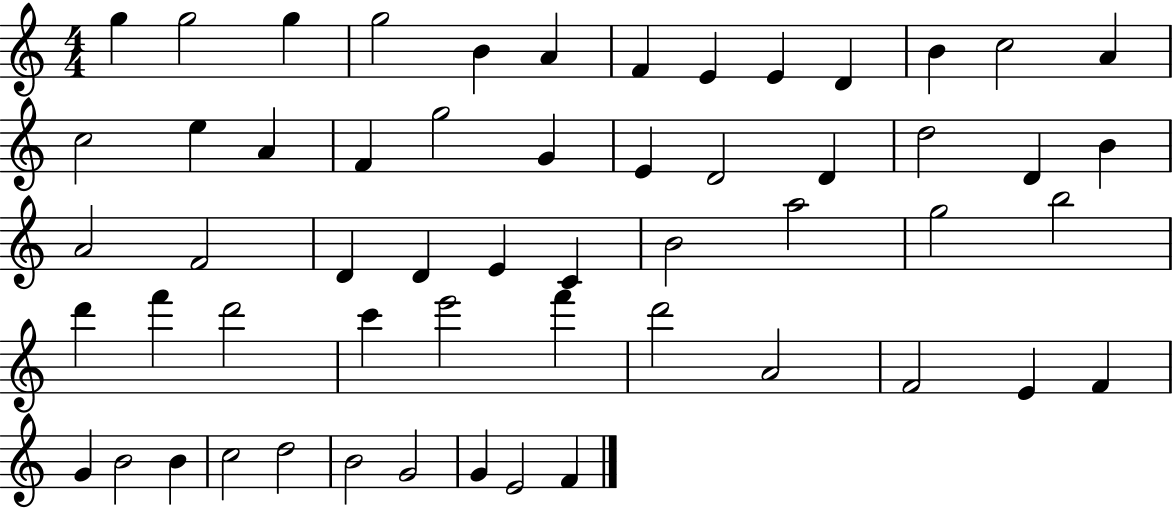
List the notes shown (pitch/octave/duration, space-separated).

G5/q G5/h G5/q G5/h B4/q A4/q F4/q E4/q E4/q D4/q B4/q C5/h A4/q C5/h E5/q A4/q F4/q G5/h G4/q E4/q D4/h D4/q D5/h D4/q B4/q A4/h F4/h D4/q D4/q E4/q C4/q B4/h A5/h G5/h B5/h D6/q F6/q D6/h C6/q E6/h F6/q D6/h A4/h F4/h E4/q F4/q G4/q B4/h B4/q C5/h D5/h B4/h G4/h G4/q E4/h F4/q